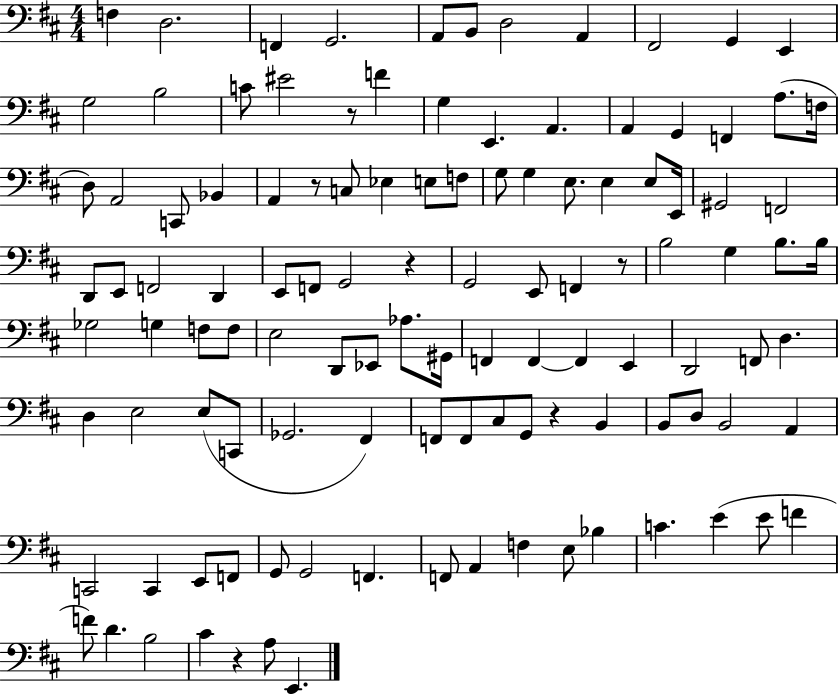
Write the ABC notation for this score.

X:1
T:
M:4/4
L:1/8
K:D clef=bass
=F,2 D,6 | =F,,2 G,,6 | A,, B,, D,4 A,,2 | F,,4 G,,2 E,,2 |
G,4 B,4 | =C ^E4 z =F2 | G,2 E,,3 A,,3 | A,,2 G,,2 =F,,2 (A,3/2 =F,/2 |
D,) A,,4 =C,, _B,,2 | A,,2 z =C, _E,2 =E, =F, | G, G,2 E,3/2 E,2 E, E,,/2 | ^G,,4 =F,,4 |
D,, E,, =F,,4 D,,2 | E,, =F,, G,,4 z2 | G,,4 E,, =F,,2 z | B,4 G,2 B,3/2 B,/2 |
_G,4 =G,2 =F, =F, | E,4 D,, _E,, _A,3/2 ^G,,/2 | =F,,2 =F,,2- =F,,2 E,,2 | D,,4 =F,, D,3 |
D,2 E,4 (E, =C,, | _G,,6 F,,2) | =F,, =F,, C, G,, z2 B,,2 | B,, D, B,,4 A,,2 |
=C,,4 =C,,2 E,, =F,, | G,, G,,4 =F,,3 | =F,, A,,2 =F,2 E, _B,2 | =C3 (E2 E =F2 |
=F) D3 B,4 | C2 z2 A, E,,3 |]